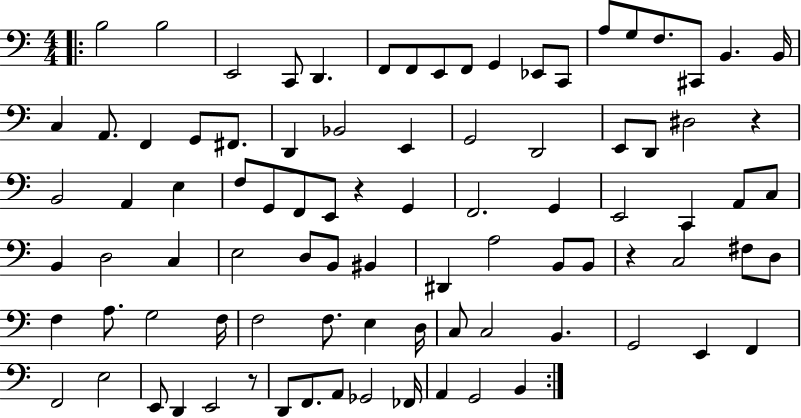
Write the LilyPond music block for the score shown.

{
  \clef bass
  \numericTimeSignature
  \time 4/4
  \key c \major
  \repeat volta 2 { \bar ".|:" b2 b2 | e,2 c,8 d,4. | f,8 f,8 e,8 f,8 g,4 ees,8 c,8 | a8 g8 f8. cis,8 b,4. b,16 | \break c4 a,8. f,4 g,8 fis,8. | d,4 bes,2 e,4 | g,2 d,2 | e,8 d,8 dis2 r4 | \break b,2 a,4 e4 | f8 g,8 f,8 e,8 r4 g,4 | f,2. g,4 | e,2 c,4 a,8 c8 | \break b,4 d2 c4 | e2 d8 b,8 bis,4 | dis,4 a2 b,8 b,8 | r4 c2 fis8 d8 | \break f4 a8. g2 f16 | f2 f8. e4 d16 | c8 c2 b,4. | g,2 e,4 f,4 | \break f,2 e2 | e,8 d,4 e,2 r8 | d,8 f,8. a,8 ges,2 fes,16 | a,4 g,2 b,4 | \break }
}